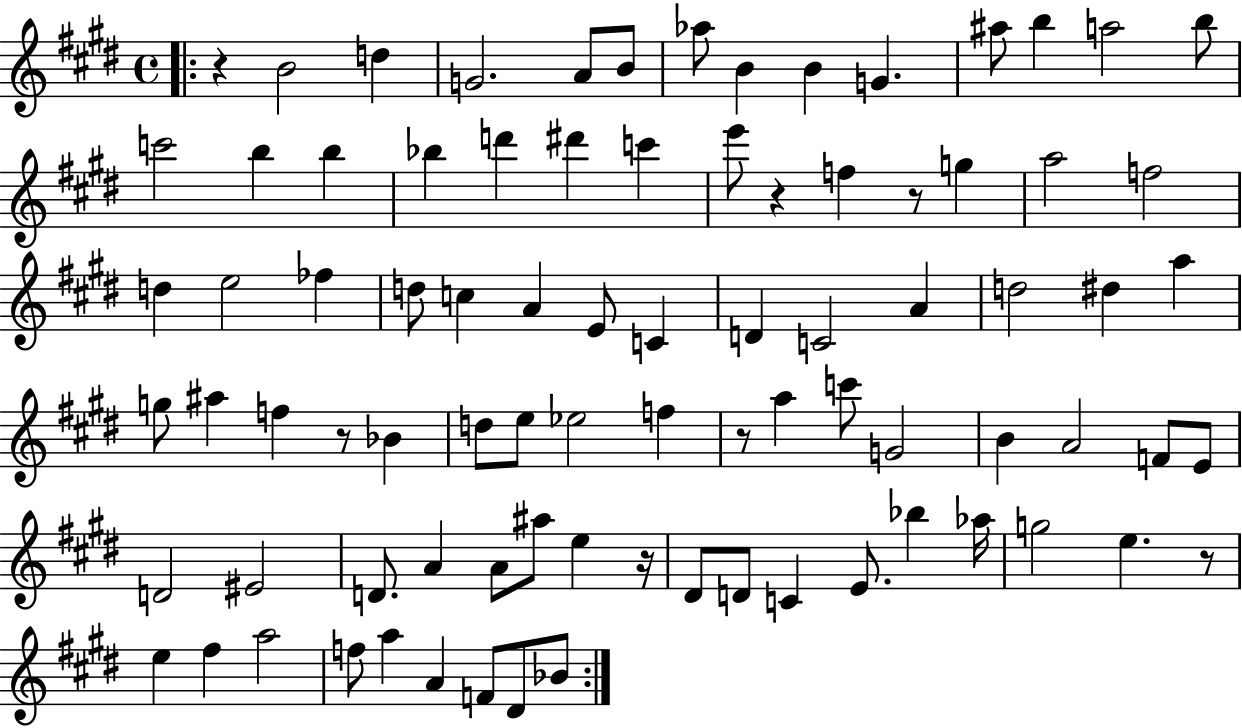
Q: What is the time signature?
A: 4/4